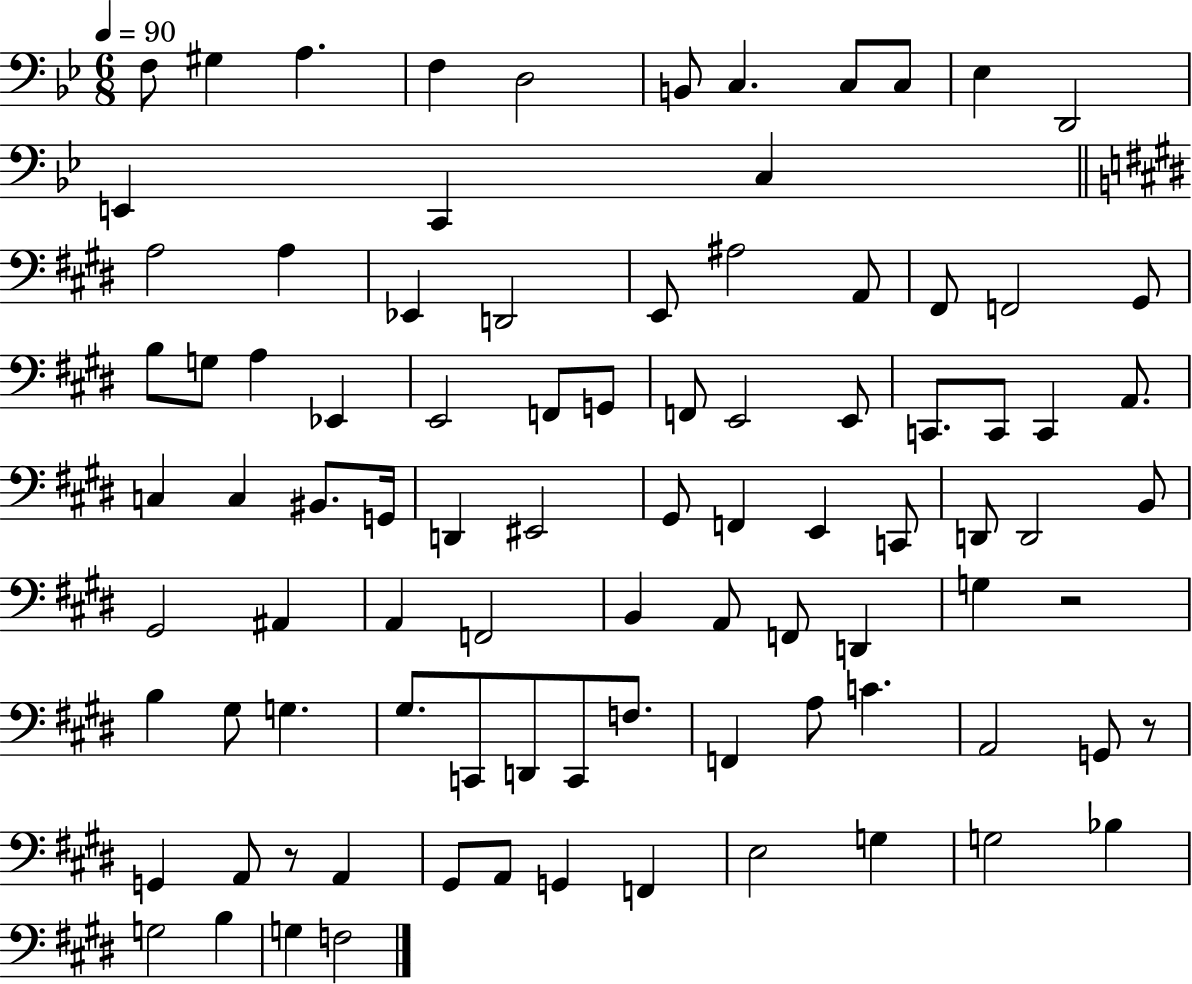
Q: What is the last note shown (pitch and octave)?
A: F3